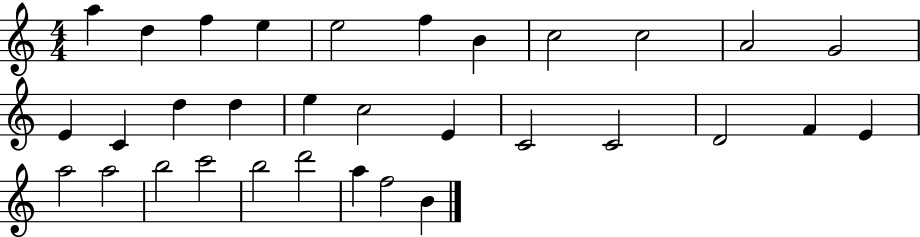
A5/q D5/q F5/q E5/q E5/h F5/q B4/q C5/h C5/h A4/h G4/h E4/q C4/q D5/q D5/q E5/q C5/h E4/q C4/h C4/h D4/h F4/q E4/q A5/h A5/h B5/h C6/h B5/h D6/h A5/q F5/h B4/q